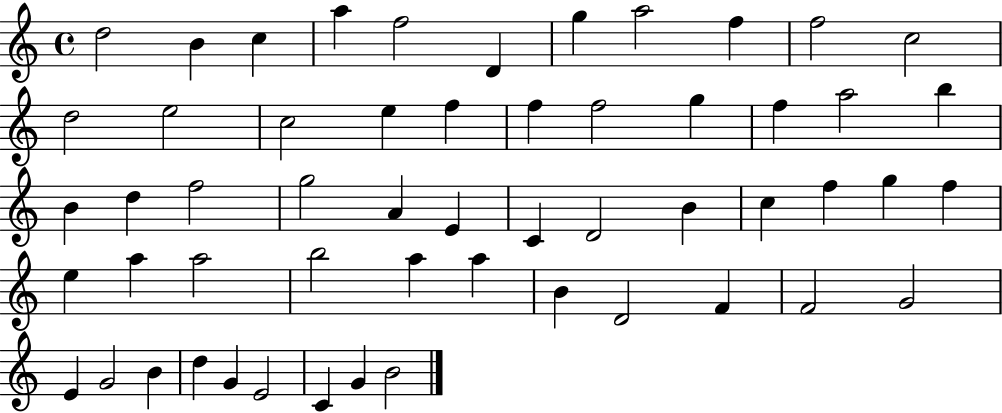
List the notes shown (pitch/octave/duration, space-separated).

D5/h B4/q C5/q A5/q F5/h D4/q G5/q A5/h F5/q F5/h C5/h D5/h E5/h C5/h E5/q F5/q F5/q F5/h G5/q F5/q A5/h B5/q B4/q D5/q F5/h G5/h A4/q E4/q C4/q D4/h B4/q C5/q F5/q G5/q F5/q E5/q A5/q A5/h B5/h A5/q A5/q B4/q D4/h F4/q F4/h G4/h E4/q G4/h B4/q D5/q G4/q E4/h C4/q G4/q B4/h